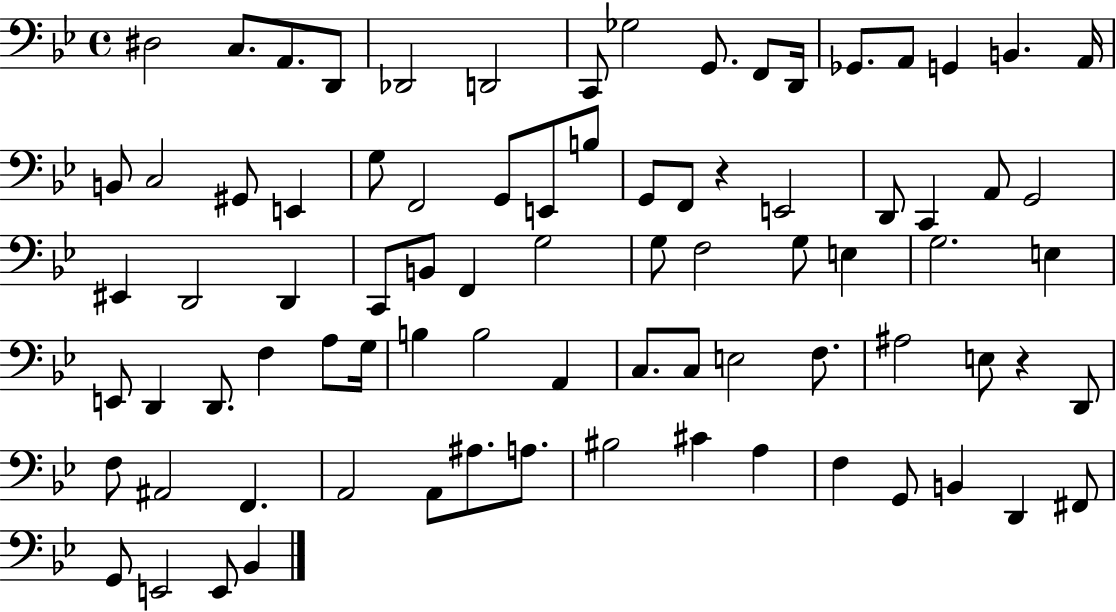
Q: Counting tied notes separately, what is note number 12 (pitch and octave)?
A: Gb2